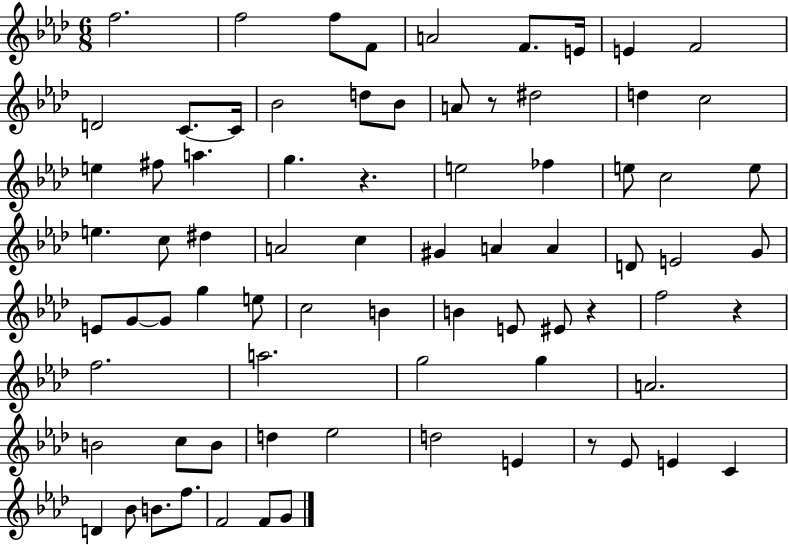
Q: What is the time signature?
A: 6/8